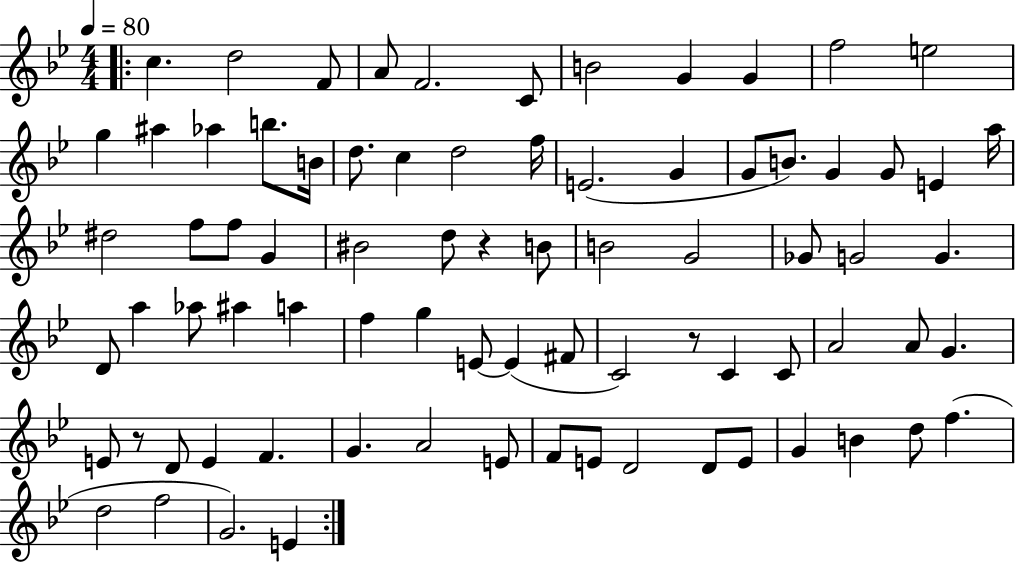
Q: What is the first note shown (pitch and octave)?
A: C5